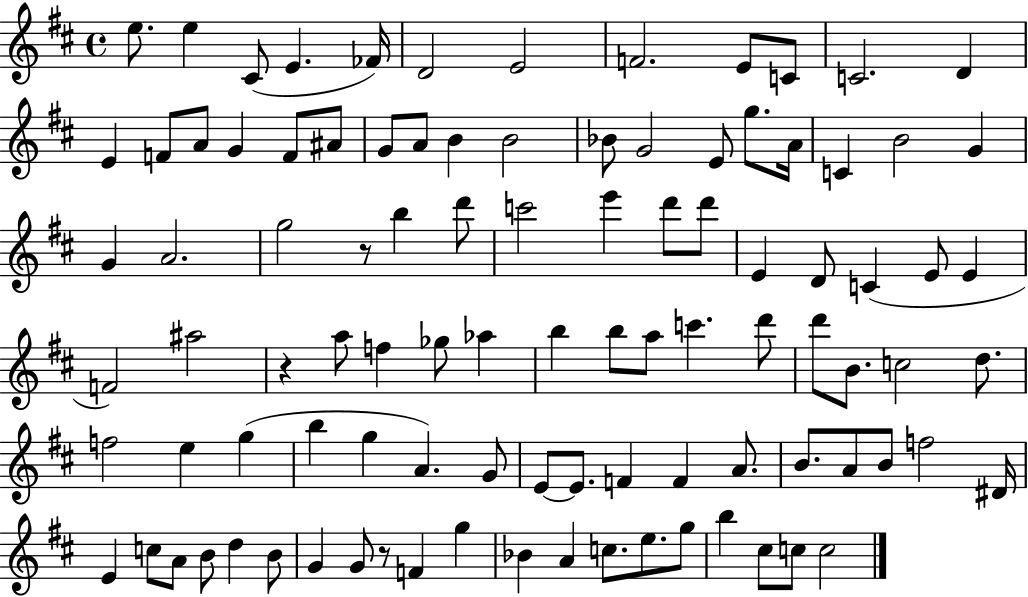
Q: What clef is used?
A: treble